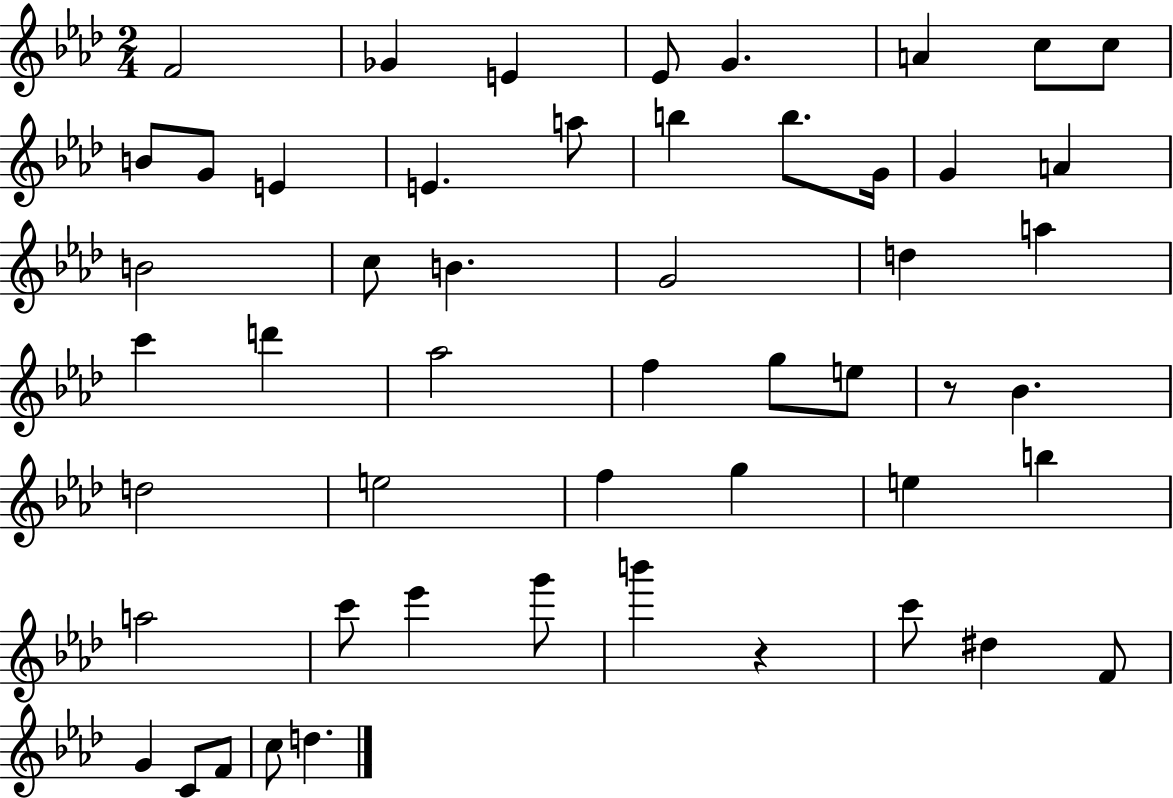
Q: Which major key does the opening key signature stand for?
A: Ab major